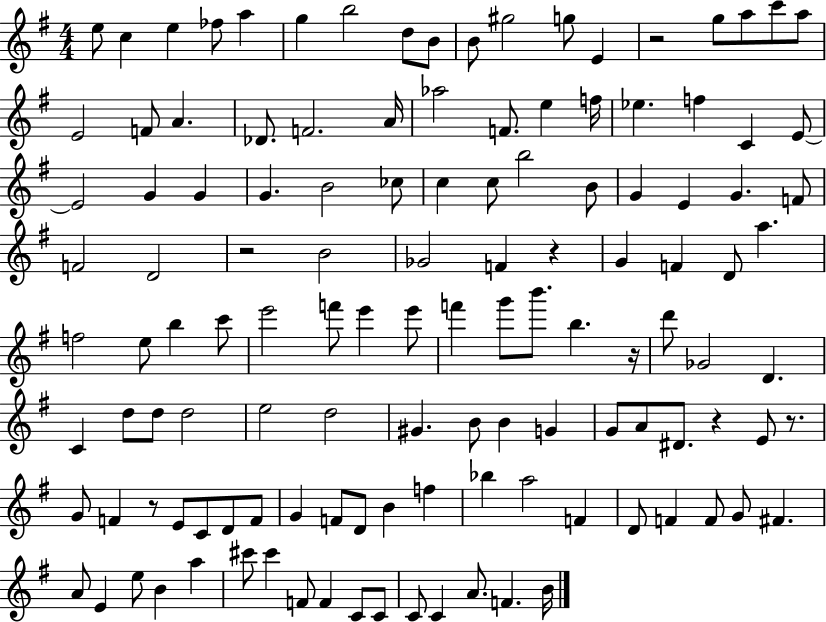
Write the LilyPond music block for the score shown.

{
  \clef treble
  \numericTimeSignature
  \time 4/4
  \key g \major
  e''8 c''4 e''4 fes''8 a''4 | g''4 b''2 d''8 b'8 | b'8 gis''2 g''8 e'4 | r2 g''8 a''8 c'''8 a''8 | \break e'2 f'8 a'4. | des'8. f'2. a'16 | aes''2 f'8. e''4 f''16 | ees''4. f''4 c'4 e'8~ | \break e'2 g'4 g'4 | g'4. b'2 ces''8 | c''4 c''8 b''2 b'8 | g'4 e'4 g'4. f'8 | \break f'2 d'2 | r2 b'2 | ges'2 f'4 r4 | g'4 f'4 d'8 a''4. | \break f''2 e''8 b''4 c'''8 | e'''2 f'''8 e'''4 e'''8 | f'''4 g'''8 b'''8. b''4. r16 | d'''8 ges'2 d'4. | \break c'4 d''8 d''8 d''2 | e''2 d''2 | gis'4. b'8 b'4 g'4 | g'8 a'8 dis'8. r4 e'8 r8. | \break g'8 f'4 r8 e'8 c'8 d'8 f'8 | g'4 f'8 d'8 b'4 f''4 | bes''4 a''2 f'4 | d'8 f'4 f'8 g'8 fis'4. | \break a'8 e'4 e''8 b'4 a''4 | cis'''8 cis'''4 f'8 f'4 c'8 c'8 | c'8 c'4 a'8. f'4. b'16 | \bar "|."
}